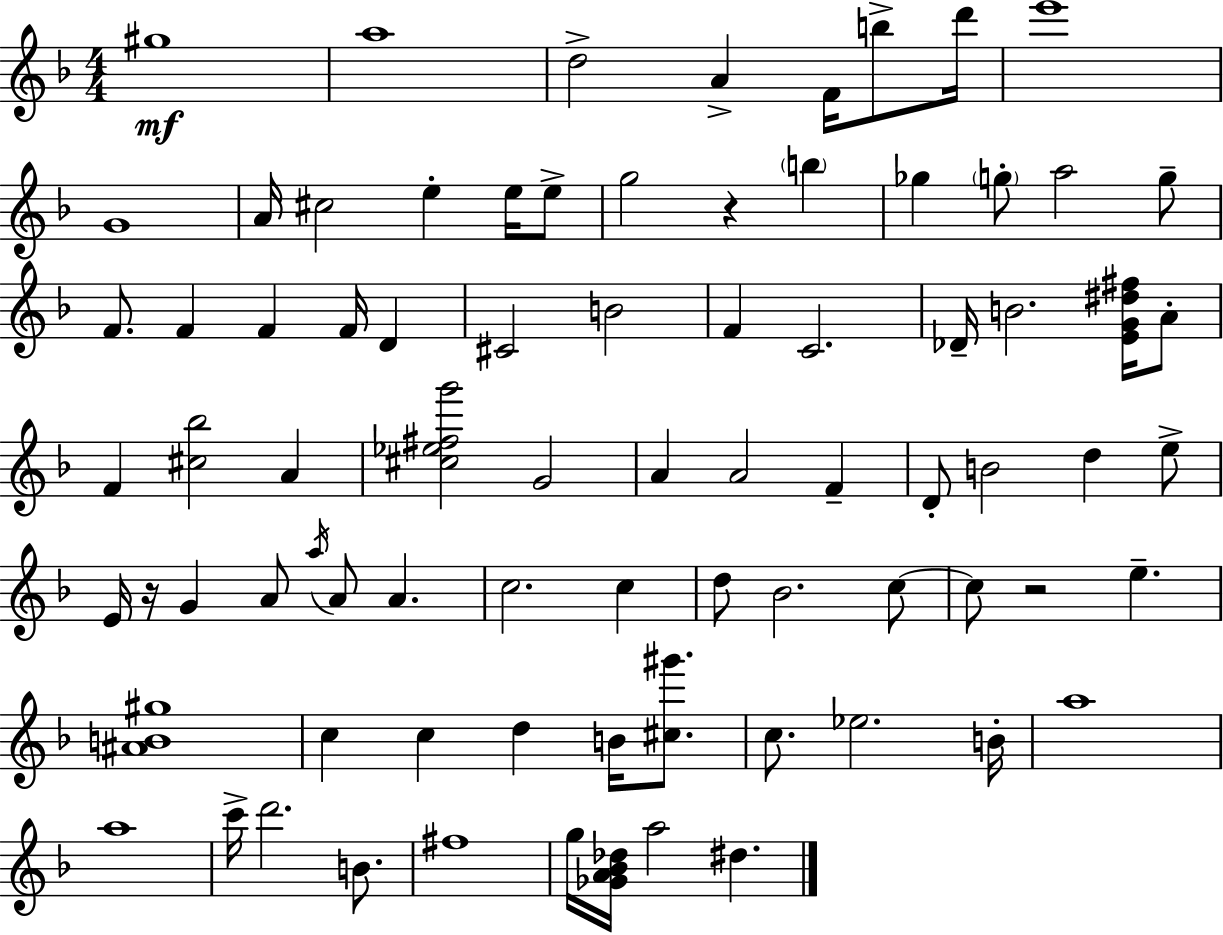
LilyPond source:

{
  \clef treble
  \numericTimeSignature
  \time 4/4
  \key d \minor
  gis''1\mf | a''1 | d''2-> a'4-> f'16 b''8-> d'''16 | e'''1 | \break g'1 | a'16 cis''2 e''4-. e''16 e''8-> | g''2 r4 \parenthesize b''4 | ges''4 \parenthesize g''8-. a''2 g''8-- | \break f'8. f'4 f'4 f'16 d'4 | cis'2 b'2 | f'4 c'2. | des'16-- b'2. <e' g' dis'' fis''>16 a'8-. | \break f'4 <cis'' bes''>2 a'4 | <cis'' ees'' fis'' g'''>2 g'2 | a'4 a'2 f'4-- | d'8-. b'2 d''4 e''8-> | \break e'16 r16 g'4 a'8 \acciaccatura { a''16 } a'8 a'4. | c''2. c''4 | d''8 bes'2. c''8~ | c''8 r2 e''4.-- | \break <ais' b' gis''>1 | c''4 c''4 d''4 b'16 <cis'' gis'''>8. | c''8. ees''2. b'16-. | a''1 | \break a''1 | c'''16-> d'''2. b'8. | fis''1 | g''16 <ges' a' bes' des''>16 a''2 dis''4. | \break \bar "|."
}